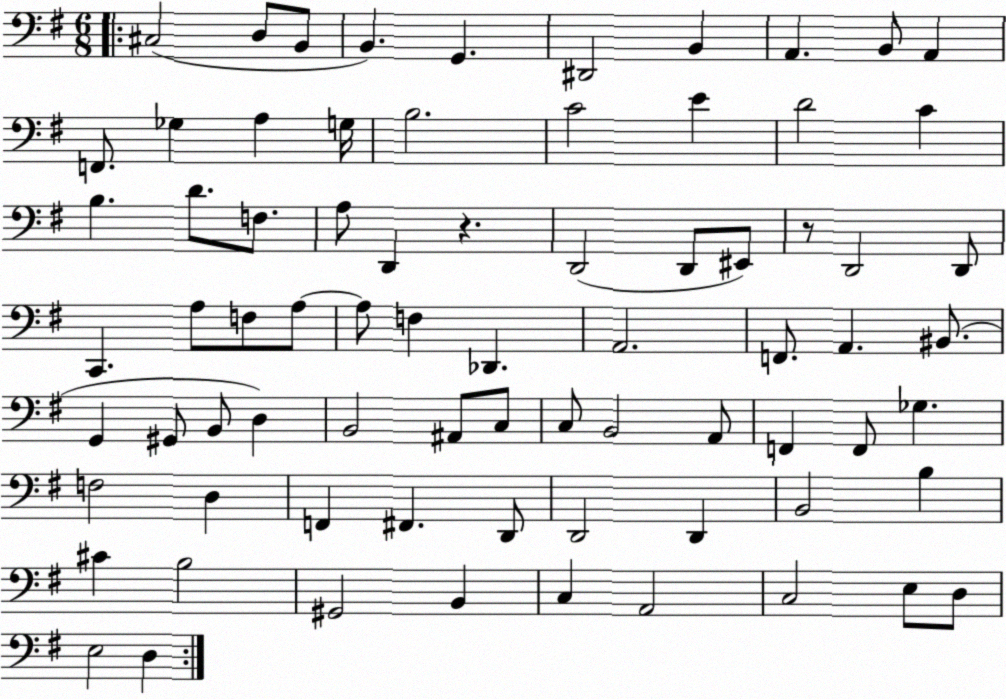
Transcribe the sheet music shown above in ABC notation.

X:1
T:
M:6/8
L:1/8
K:G clef=bass
|: (^C,4 D, B,, | B,,3) G,,3 | ^D,,4 B,,2 | A,,3 B,, A,,2 |
=F,,3/2 _G,2 A,2 =G,/2 | B,6 | C4 E2 | D4 C2 |
B,3 D3/2 =F,3/2 | A, D,,2 z3 | (D,,4 D,, ^E,,) | z D,,4 D,, |
C,,3 A, =F, A,- | A, =F,2 _D,,3 | A,,6 | =F,,3/2 A,,3 (^B,,3/2 |
G,,2 ^G,, B,, D,2) | B,,4 ^A,, C, | C, B,,4 A,, | =F,,2 =F,, _G,3 |
=F,4 D,2 | =F,,2 ^F,,3 D,, | D,,4 D,,2 | B,,4 B,2 |
^C2 B,4 | ^G,,4 B,,2 | C,2 A,,4 | C,4 E, D, |
E,4 D,2 :|